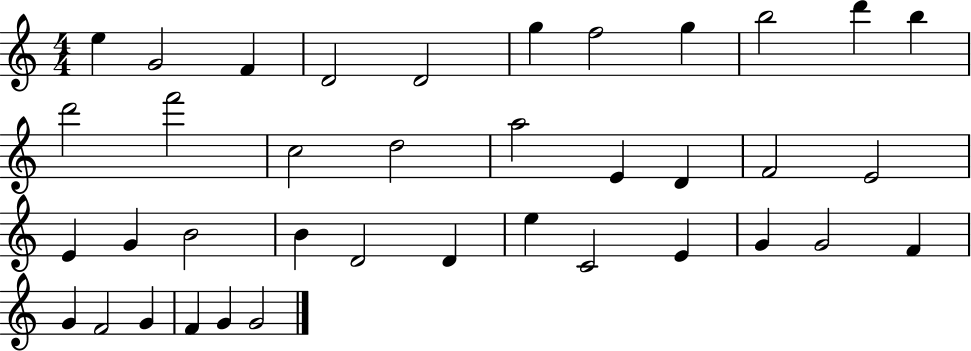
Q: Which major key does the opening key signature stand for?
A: C major